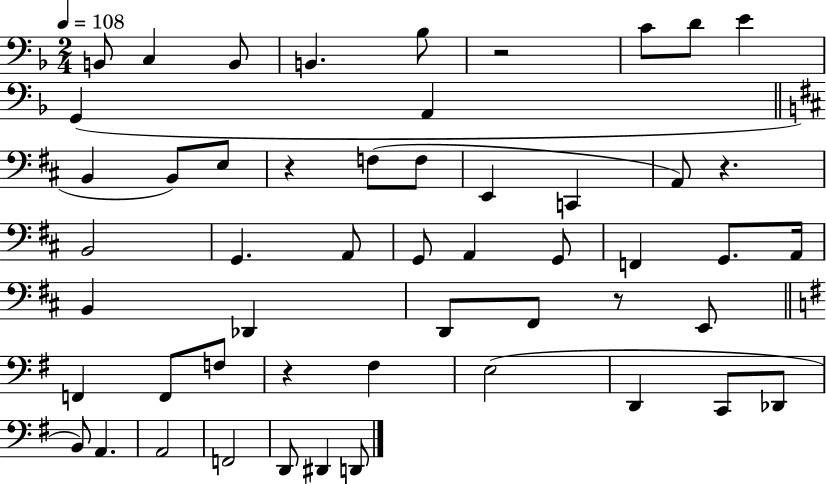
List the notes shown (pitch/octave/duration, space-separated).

B2/e C3/q B2/e B2/q. Bb3/e R/h C4/e D4/e E4/q G2/q A2/q B2/q B2/e E3/e R/q F3/e F3/e E2/q C2/q A2/e R/q. B2/h G2/q. A2/e G2/e A2/q G2/e F2/q G2/e. A2/s B2/q Db2/q D2/e F#2/e R/e E2/e F2/q F2/e F3/e R/q F#3/q E3/h D2/q C2/e Db2/e B2/e A2/q. A2/h F2/h D2/e D#2/q D2/e